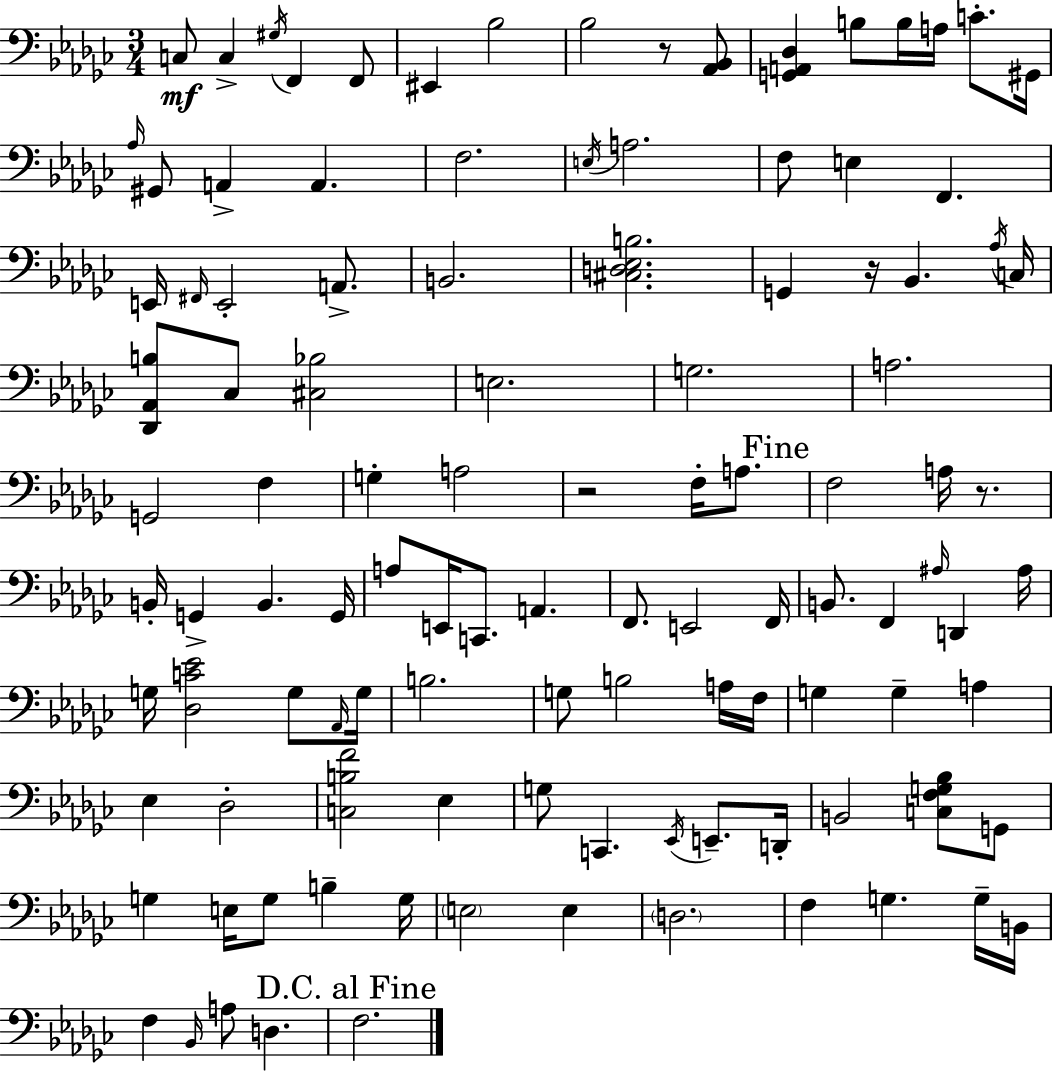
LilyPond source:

{
  \clef bass
  \numericTimeSignature
  \time 3/4
  \key ees \minor
  c8\mf c4-> \acciaccatura { gis16 } f,4 f,8 | eis,4 bes2 | bes2 r8 <aes, bes,>8 | <g, a, des>4 b8 b16 a16 c'8.-. gis,16 | \break \grace { aes16 } gis,8 a,4-> a,4. | f2. | \acciaccatura { e16 } a2. | f8 e4 f,4. | \break e,16 \grace { fis,16 } e,2-. a,8.-> | b,2. | <cis d ees b>2. | g,4 r16 bes,4. \acciaccatura { aes16 } c16 | \break <des, aes, b>8 ces8 <cis bes>2 | e2. | g2. | a2. | \break g,2 f4 | g4-. a2 | r2 f16-. a8. | \once \override Score.RehearsalMark.break-visibility = #begin-of-line-invisible \once \override Score.RehearsalMark.self-alignment-X = #RIGHT \mark "Fine" f2 a16 r8. | \break b,16-. g,4-> b,4. g,16 | a8 e,16 c,8. a,4. | f,8. e,2 f,16 | b,8. f,4 \grace { ais16 } d,4 ais16 | \break g16 <des c' ees'>2 g8 \grace { aes,16 } g16 | b2. | g8 b2 a16 f16 | g4 g4-- a4 | \break ees4 des2-. | <c b f'>2 ees4 | g8 c,4. \acciaccatura { ees,16 } e,8.-- d,16-. | b,2 <c f g bes>8 g,8 | \break g4 e16 g8 b4-- g16 | \parenthesize e2 e4 | \parenthesize d2. | f4 g4. g16-- b,16 | \break f4 \grace { bes,16 } a8 d4. | f2. | \once \override Score.RehearsalMark.break-visibility = #begin-of-line-invisible \once \override Score.RehearsalMark.self-alignment-X = #RIGHT \mark "D.C. al Fine" \bar "|."
}